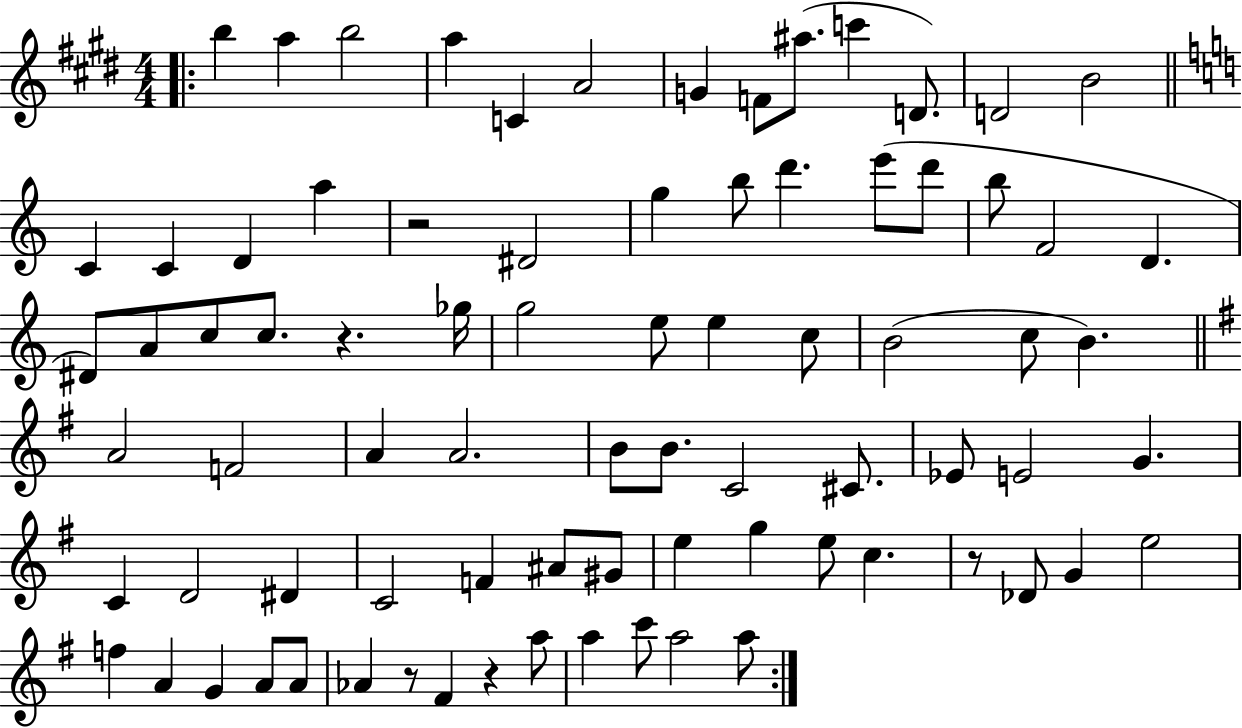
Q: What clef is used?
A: treble